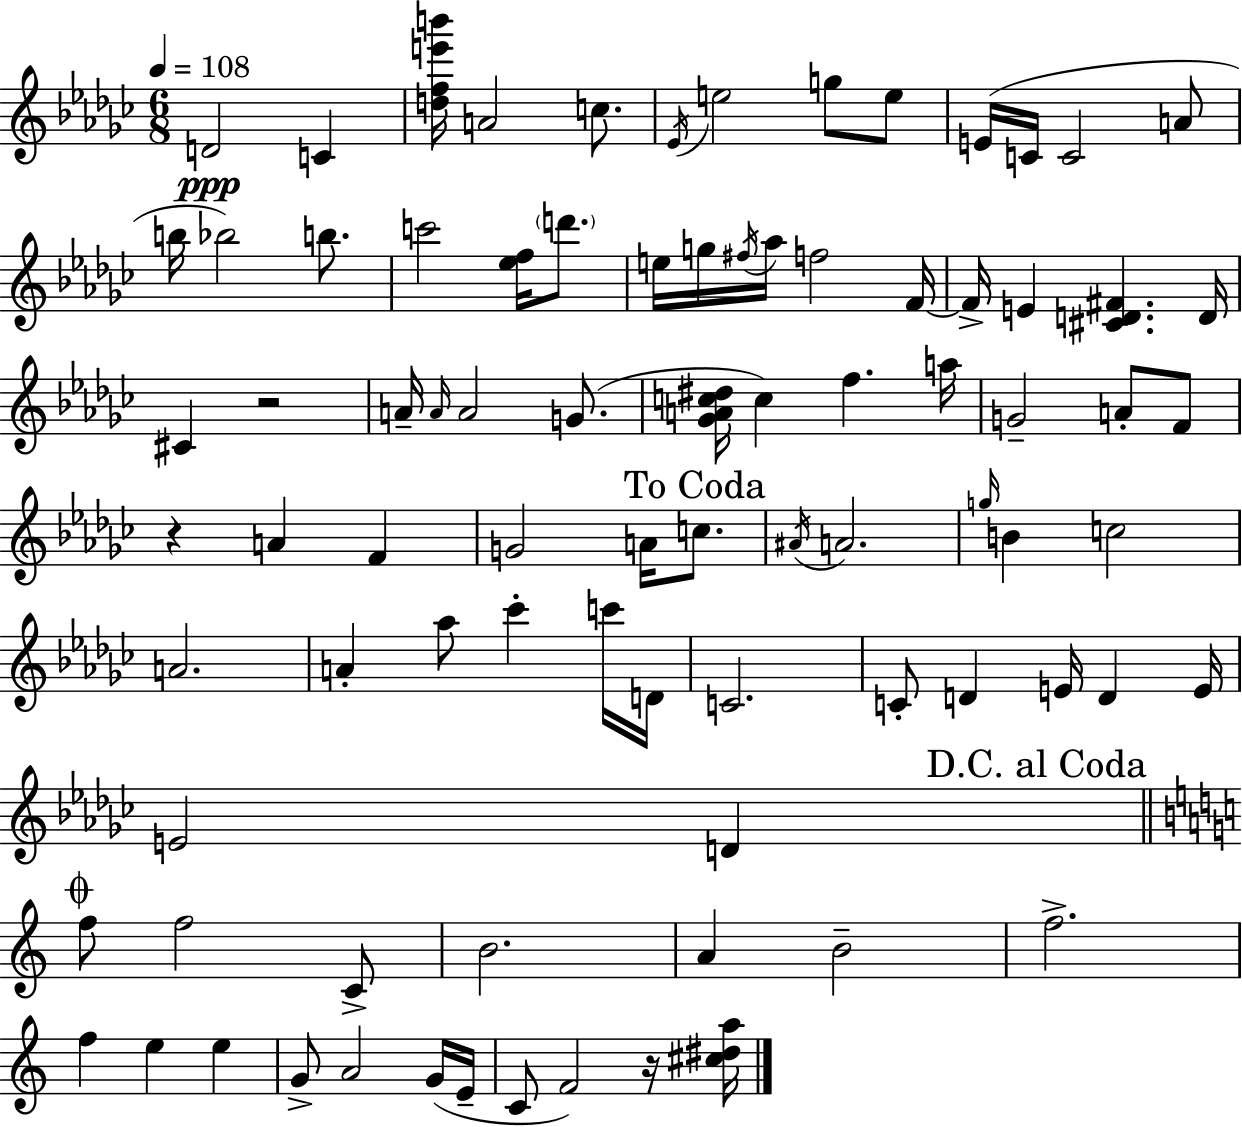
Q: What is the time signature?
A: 6/8